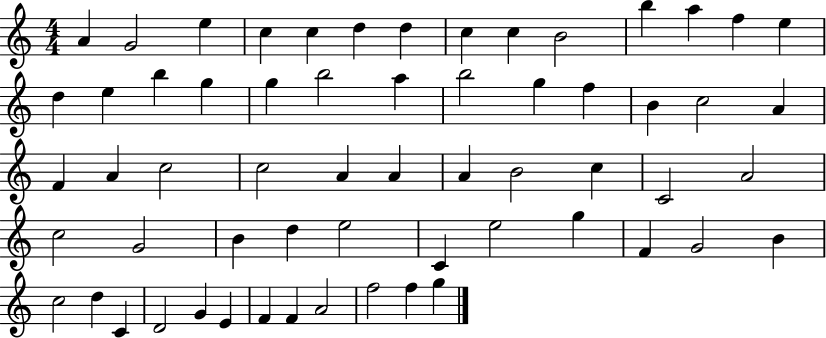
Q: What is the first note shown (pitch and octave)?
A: A4